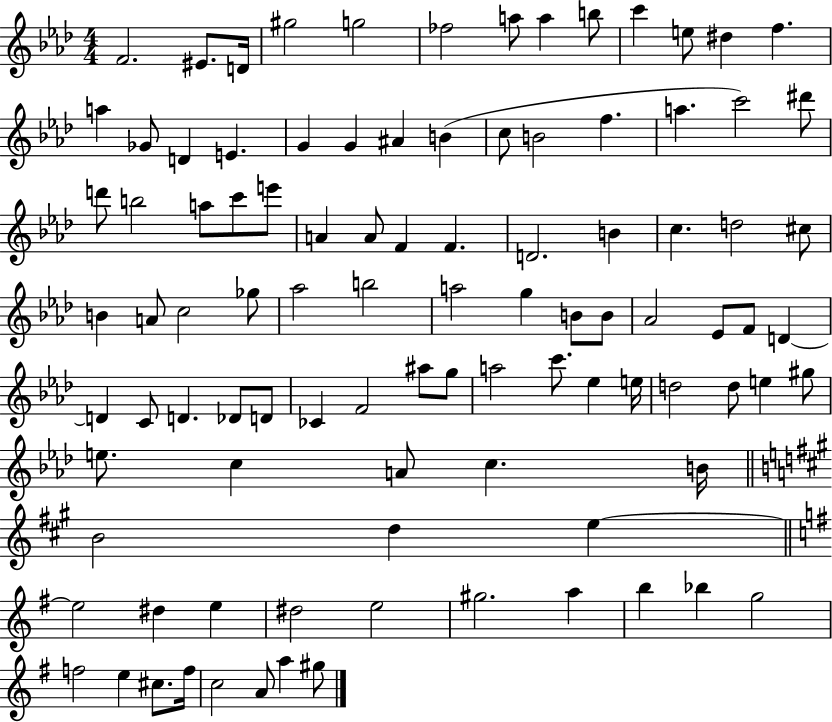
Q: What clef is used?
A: treble